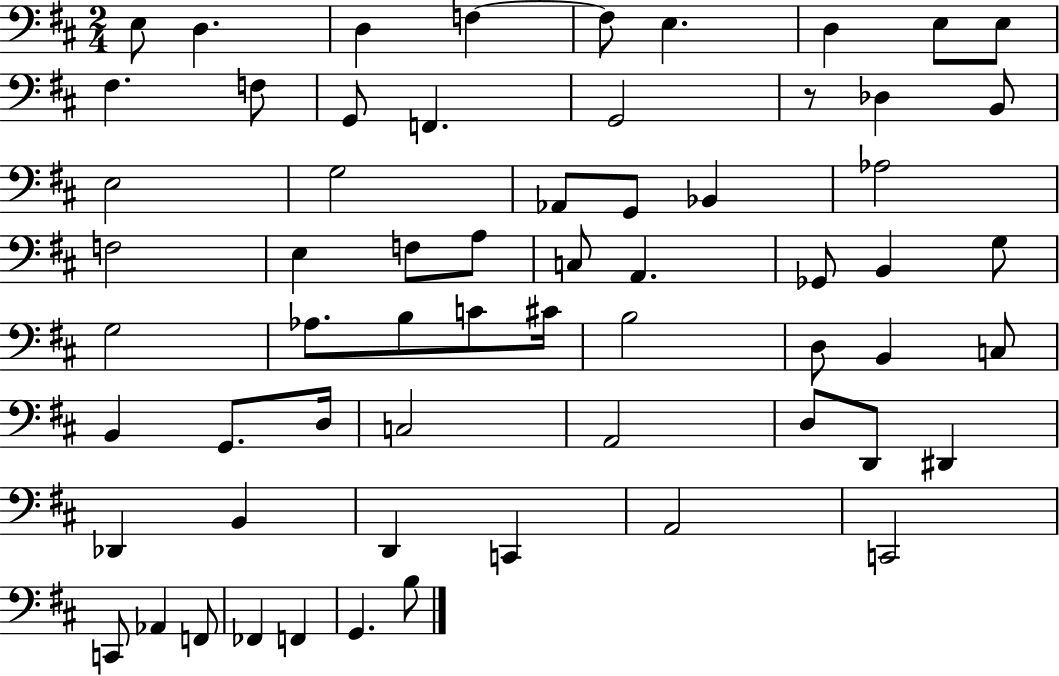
X:1
T:
M:2/4
L:1/8
K:D clef=bass
E, D,3 | D,2 =F,2- | =F, E,3 | D,2 E, E, |
F,3 =F, | G,, =F,,3 | G,,4 | z _D,2 B,, |
E,4 | G,4 | _A,, G,, _B,,2 | _A,4 |
=F,4 | E,2 =F, A, | =C, A,,3 | _G,, B,,2 =G, |
G,4 | _A,3/2 B, =C ^C/2 | B,4 | D, B,,2 =C, |
B,,2 G,,3/2 D,/2 | =C,4 | A,,4 | D, D,, ^D,,2 |
_D,,2 B,,2 | D,,2 =C,,2 | A,,4 | =C,,4 |
=C,, _A,,2 =F,, | _F,,2 =F,,2 | G,,3 B, |]